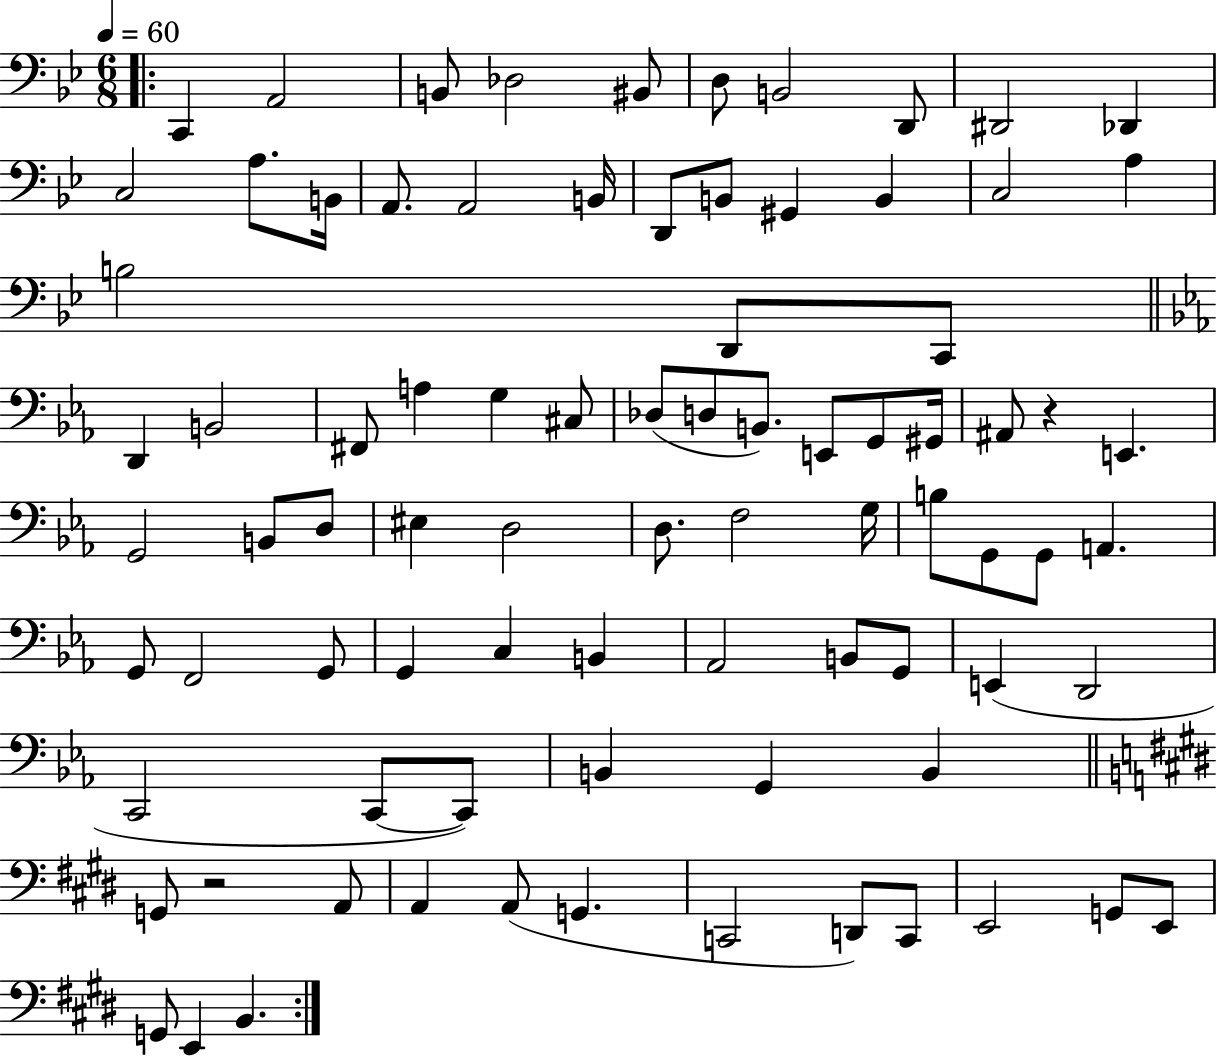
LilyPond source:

{
  \clef bass
  \numericTimeSignature
  \time 6/8
  \key bes \major
  \tempo 4 = 60
  \repeat volta 2 { \bar ".|:" c,4 a,2 | b,8 des2 bis,8 | d8 b,2 d,8 | dis,2 des,4 | \break c2 a8. b,16 | a,8. a,2 b,16 | d,8 b,8 gis,4 b,4 | c2 a4 | \break b2 d,8 c,8 | \bar "||" \break \key c \minor d,4 b,2 | fis,8 a4 g4 cis8 | des8( d8 b,8.) e,8 g,8 gis,16 | ais,8 r4 e,4. | \break g,2 b,8 d8 | eis4 d2 | d8. f2 g16 | b8 g,8 g,8 a,4. | \break g,8 f,2 g,8 | g,4 c4 b,4 | aes,2 b,8 g,8 | e,4( d,2 | \break c,2 c,8~ c,8) | b,4 g,4 b,4 | \bar "||" \break \key e \major g,8 r2 a,8 | a,4 a,8( g,4. | c,2 d,8) c,8 | e,2 g,8 e,8 | \break g,8 e,4 b,4. | }
}